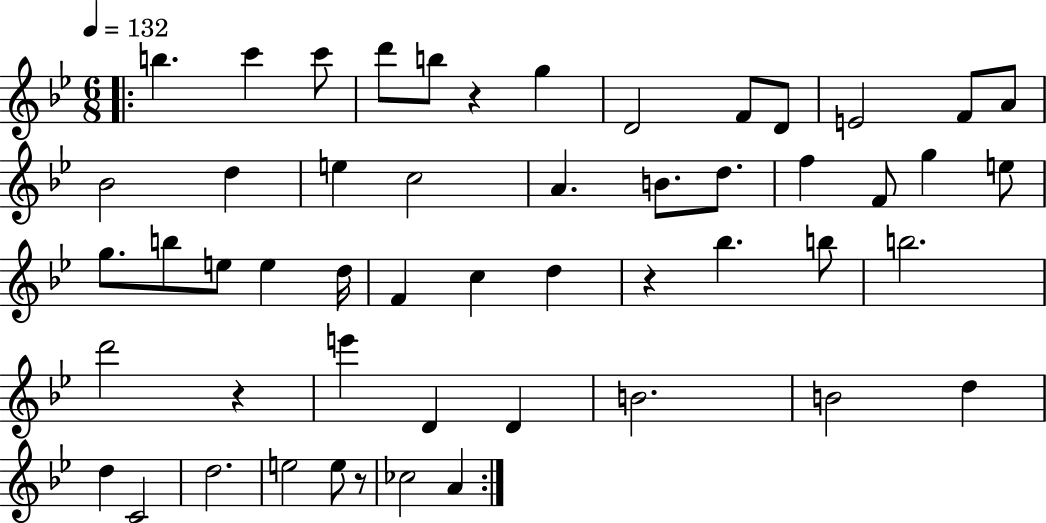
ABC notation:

X:1
T:
M:6/8
L:1/8
Q:1/4=132
K:Bb
|: =b3 c'2 c' | d' =b z2 g2 | D4 F D | =E4 F A |
B4 d2 | =e2 c4 | A3 =B3/2 d3/2 | f2 F g2 =e |
g3/2 =b =e =e2 d/2 | F2 c2 d2 | z2 b3 =b | =b6 |
d'4 z2 | =e'2 D2 D2 | =B6 | =B4 d2 |
d2 C4 | d6 | =e4 =e z | _c4 A2 :|